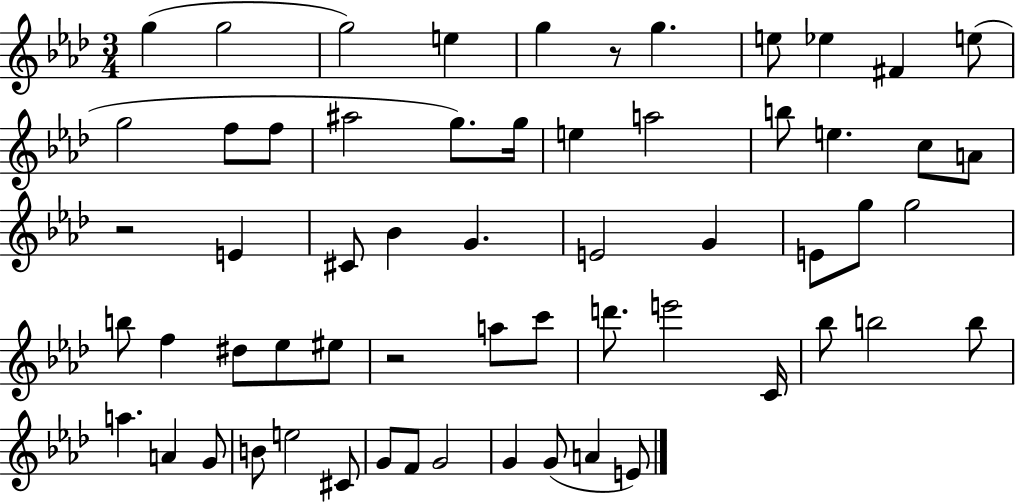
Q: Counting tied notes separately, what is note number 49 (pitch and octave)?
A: E5